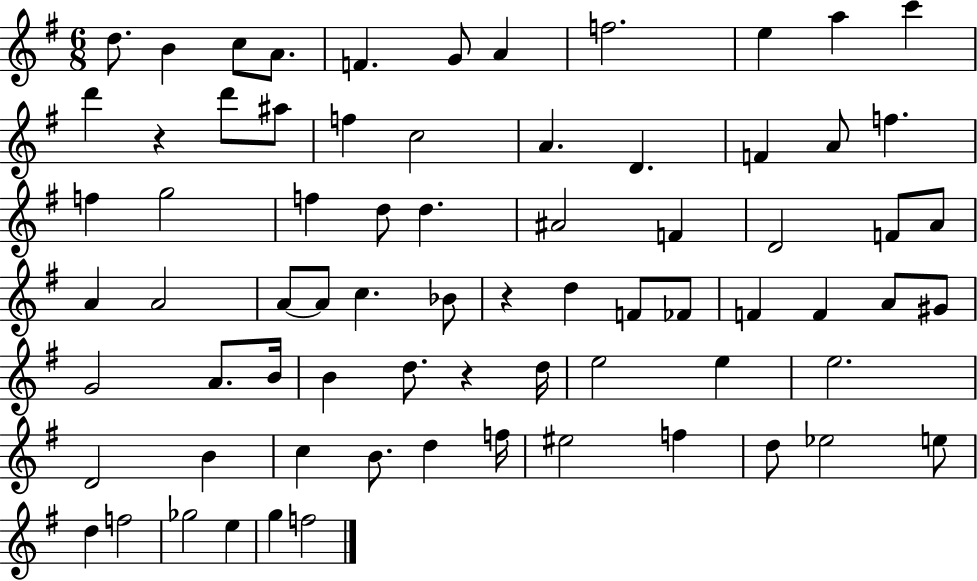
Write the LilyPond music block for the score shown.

{
  \clef treble
  \numericTimeSignature
  \time 6/8
  \key g \major
  d''8. b'4 c''8 a'8. | f'4. g'8 a'4 | f''2. | e''4 a''4 c'''4 | \break d'''4 r4 d'''8 ais''8 | f''4 c''2 | a'4. d'4. | f'4 a'8 f''4. | \break f''4 g''2 | f''4 d''8 d''4. | ais'2 f'4 | d'2 f'8 a'8 | \break a'4 a'2 | a'8~ a'8 c''4. bes'8 | r4 d''4 f'8 fes'8 | f'4 f'4 a'8 gis'8 | \break g'2 a'8. b'16 | b'4 d''8. r4 d''16 | e''2 e''4 | e''2. | \break d'2 b'4 | c''4 b'8. d''4 f''16 | eis''2 f''4 | d''8 ees''2 e''8 | \break d''4 f''2 | ges''2 e''4 | g''4 f''2 | \bar "|."
}